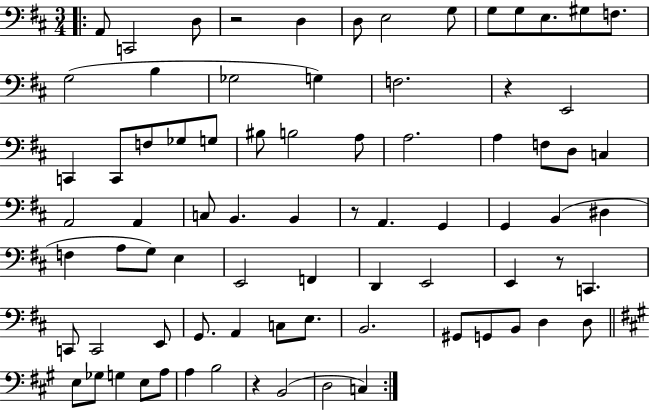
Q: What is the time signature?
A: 3/4